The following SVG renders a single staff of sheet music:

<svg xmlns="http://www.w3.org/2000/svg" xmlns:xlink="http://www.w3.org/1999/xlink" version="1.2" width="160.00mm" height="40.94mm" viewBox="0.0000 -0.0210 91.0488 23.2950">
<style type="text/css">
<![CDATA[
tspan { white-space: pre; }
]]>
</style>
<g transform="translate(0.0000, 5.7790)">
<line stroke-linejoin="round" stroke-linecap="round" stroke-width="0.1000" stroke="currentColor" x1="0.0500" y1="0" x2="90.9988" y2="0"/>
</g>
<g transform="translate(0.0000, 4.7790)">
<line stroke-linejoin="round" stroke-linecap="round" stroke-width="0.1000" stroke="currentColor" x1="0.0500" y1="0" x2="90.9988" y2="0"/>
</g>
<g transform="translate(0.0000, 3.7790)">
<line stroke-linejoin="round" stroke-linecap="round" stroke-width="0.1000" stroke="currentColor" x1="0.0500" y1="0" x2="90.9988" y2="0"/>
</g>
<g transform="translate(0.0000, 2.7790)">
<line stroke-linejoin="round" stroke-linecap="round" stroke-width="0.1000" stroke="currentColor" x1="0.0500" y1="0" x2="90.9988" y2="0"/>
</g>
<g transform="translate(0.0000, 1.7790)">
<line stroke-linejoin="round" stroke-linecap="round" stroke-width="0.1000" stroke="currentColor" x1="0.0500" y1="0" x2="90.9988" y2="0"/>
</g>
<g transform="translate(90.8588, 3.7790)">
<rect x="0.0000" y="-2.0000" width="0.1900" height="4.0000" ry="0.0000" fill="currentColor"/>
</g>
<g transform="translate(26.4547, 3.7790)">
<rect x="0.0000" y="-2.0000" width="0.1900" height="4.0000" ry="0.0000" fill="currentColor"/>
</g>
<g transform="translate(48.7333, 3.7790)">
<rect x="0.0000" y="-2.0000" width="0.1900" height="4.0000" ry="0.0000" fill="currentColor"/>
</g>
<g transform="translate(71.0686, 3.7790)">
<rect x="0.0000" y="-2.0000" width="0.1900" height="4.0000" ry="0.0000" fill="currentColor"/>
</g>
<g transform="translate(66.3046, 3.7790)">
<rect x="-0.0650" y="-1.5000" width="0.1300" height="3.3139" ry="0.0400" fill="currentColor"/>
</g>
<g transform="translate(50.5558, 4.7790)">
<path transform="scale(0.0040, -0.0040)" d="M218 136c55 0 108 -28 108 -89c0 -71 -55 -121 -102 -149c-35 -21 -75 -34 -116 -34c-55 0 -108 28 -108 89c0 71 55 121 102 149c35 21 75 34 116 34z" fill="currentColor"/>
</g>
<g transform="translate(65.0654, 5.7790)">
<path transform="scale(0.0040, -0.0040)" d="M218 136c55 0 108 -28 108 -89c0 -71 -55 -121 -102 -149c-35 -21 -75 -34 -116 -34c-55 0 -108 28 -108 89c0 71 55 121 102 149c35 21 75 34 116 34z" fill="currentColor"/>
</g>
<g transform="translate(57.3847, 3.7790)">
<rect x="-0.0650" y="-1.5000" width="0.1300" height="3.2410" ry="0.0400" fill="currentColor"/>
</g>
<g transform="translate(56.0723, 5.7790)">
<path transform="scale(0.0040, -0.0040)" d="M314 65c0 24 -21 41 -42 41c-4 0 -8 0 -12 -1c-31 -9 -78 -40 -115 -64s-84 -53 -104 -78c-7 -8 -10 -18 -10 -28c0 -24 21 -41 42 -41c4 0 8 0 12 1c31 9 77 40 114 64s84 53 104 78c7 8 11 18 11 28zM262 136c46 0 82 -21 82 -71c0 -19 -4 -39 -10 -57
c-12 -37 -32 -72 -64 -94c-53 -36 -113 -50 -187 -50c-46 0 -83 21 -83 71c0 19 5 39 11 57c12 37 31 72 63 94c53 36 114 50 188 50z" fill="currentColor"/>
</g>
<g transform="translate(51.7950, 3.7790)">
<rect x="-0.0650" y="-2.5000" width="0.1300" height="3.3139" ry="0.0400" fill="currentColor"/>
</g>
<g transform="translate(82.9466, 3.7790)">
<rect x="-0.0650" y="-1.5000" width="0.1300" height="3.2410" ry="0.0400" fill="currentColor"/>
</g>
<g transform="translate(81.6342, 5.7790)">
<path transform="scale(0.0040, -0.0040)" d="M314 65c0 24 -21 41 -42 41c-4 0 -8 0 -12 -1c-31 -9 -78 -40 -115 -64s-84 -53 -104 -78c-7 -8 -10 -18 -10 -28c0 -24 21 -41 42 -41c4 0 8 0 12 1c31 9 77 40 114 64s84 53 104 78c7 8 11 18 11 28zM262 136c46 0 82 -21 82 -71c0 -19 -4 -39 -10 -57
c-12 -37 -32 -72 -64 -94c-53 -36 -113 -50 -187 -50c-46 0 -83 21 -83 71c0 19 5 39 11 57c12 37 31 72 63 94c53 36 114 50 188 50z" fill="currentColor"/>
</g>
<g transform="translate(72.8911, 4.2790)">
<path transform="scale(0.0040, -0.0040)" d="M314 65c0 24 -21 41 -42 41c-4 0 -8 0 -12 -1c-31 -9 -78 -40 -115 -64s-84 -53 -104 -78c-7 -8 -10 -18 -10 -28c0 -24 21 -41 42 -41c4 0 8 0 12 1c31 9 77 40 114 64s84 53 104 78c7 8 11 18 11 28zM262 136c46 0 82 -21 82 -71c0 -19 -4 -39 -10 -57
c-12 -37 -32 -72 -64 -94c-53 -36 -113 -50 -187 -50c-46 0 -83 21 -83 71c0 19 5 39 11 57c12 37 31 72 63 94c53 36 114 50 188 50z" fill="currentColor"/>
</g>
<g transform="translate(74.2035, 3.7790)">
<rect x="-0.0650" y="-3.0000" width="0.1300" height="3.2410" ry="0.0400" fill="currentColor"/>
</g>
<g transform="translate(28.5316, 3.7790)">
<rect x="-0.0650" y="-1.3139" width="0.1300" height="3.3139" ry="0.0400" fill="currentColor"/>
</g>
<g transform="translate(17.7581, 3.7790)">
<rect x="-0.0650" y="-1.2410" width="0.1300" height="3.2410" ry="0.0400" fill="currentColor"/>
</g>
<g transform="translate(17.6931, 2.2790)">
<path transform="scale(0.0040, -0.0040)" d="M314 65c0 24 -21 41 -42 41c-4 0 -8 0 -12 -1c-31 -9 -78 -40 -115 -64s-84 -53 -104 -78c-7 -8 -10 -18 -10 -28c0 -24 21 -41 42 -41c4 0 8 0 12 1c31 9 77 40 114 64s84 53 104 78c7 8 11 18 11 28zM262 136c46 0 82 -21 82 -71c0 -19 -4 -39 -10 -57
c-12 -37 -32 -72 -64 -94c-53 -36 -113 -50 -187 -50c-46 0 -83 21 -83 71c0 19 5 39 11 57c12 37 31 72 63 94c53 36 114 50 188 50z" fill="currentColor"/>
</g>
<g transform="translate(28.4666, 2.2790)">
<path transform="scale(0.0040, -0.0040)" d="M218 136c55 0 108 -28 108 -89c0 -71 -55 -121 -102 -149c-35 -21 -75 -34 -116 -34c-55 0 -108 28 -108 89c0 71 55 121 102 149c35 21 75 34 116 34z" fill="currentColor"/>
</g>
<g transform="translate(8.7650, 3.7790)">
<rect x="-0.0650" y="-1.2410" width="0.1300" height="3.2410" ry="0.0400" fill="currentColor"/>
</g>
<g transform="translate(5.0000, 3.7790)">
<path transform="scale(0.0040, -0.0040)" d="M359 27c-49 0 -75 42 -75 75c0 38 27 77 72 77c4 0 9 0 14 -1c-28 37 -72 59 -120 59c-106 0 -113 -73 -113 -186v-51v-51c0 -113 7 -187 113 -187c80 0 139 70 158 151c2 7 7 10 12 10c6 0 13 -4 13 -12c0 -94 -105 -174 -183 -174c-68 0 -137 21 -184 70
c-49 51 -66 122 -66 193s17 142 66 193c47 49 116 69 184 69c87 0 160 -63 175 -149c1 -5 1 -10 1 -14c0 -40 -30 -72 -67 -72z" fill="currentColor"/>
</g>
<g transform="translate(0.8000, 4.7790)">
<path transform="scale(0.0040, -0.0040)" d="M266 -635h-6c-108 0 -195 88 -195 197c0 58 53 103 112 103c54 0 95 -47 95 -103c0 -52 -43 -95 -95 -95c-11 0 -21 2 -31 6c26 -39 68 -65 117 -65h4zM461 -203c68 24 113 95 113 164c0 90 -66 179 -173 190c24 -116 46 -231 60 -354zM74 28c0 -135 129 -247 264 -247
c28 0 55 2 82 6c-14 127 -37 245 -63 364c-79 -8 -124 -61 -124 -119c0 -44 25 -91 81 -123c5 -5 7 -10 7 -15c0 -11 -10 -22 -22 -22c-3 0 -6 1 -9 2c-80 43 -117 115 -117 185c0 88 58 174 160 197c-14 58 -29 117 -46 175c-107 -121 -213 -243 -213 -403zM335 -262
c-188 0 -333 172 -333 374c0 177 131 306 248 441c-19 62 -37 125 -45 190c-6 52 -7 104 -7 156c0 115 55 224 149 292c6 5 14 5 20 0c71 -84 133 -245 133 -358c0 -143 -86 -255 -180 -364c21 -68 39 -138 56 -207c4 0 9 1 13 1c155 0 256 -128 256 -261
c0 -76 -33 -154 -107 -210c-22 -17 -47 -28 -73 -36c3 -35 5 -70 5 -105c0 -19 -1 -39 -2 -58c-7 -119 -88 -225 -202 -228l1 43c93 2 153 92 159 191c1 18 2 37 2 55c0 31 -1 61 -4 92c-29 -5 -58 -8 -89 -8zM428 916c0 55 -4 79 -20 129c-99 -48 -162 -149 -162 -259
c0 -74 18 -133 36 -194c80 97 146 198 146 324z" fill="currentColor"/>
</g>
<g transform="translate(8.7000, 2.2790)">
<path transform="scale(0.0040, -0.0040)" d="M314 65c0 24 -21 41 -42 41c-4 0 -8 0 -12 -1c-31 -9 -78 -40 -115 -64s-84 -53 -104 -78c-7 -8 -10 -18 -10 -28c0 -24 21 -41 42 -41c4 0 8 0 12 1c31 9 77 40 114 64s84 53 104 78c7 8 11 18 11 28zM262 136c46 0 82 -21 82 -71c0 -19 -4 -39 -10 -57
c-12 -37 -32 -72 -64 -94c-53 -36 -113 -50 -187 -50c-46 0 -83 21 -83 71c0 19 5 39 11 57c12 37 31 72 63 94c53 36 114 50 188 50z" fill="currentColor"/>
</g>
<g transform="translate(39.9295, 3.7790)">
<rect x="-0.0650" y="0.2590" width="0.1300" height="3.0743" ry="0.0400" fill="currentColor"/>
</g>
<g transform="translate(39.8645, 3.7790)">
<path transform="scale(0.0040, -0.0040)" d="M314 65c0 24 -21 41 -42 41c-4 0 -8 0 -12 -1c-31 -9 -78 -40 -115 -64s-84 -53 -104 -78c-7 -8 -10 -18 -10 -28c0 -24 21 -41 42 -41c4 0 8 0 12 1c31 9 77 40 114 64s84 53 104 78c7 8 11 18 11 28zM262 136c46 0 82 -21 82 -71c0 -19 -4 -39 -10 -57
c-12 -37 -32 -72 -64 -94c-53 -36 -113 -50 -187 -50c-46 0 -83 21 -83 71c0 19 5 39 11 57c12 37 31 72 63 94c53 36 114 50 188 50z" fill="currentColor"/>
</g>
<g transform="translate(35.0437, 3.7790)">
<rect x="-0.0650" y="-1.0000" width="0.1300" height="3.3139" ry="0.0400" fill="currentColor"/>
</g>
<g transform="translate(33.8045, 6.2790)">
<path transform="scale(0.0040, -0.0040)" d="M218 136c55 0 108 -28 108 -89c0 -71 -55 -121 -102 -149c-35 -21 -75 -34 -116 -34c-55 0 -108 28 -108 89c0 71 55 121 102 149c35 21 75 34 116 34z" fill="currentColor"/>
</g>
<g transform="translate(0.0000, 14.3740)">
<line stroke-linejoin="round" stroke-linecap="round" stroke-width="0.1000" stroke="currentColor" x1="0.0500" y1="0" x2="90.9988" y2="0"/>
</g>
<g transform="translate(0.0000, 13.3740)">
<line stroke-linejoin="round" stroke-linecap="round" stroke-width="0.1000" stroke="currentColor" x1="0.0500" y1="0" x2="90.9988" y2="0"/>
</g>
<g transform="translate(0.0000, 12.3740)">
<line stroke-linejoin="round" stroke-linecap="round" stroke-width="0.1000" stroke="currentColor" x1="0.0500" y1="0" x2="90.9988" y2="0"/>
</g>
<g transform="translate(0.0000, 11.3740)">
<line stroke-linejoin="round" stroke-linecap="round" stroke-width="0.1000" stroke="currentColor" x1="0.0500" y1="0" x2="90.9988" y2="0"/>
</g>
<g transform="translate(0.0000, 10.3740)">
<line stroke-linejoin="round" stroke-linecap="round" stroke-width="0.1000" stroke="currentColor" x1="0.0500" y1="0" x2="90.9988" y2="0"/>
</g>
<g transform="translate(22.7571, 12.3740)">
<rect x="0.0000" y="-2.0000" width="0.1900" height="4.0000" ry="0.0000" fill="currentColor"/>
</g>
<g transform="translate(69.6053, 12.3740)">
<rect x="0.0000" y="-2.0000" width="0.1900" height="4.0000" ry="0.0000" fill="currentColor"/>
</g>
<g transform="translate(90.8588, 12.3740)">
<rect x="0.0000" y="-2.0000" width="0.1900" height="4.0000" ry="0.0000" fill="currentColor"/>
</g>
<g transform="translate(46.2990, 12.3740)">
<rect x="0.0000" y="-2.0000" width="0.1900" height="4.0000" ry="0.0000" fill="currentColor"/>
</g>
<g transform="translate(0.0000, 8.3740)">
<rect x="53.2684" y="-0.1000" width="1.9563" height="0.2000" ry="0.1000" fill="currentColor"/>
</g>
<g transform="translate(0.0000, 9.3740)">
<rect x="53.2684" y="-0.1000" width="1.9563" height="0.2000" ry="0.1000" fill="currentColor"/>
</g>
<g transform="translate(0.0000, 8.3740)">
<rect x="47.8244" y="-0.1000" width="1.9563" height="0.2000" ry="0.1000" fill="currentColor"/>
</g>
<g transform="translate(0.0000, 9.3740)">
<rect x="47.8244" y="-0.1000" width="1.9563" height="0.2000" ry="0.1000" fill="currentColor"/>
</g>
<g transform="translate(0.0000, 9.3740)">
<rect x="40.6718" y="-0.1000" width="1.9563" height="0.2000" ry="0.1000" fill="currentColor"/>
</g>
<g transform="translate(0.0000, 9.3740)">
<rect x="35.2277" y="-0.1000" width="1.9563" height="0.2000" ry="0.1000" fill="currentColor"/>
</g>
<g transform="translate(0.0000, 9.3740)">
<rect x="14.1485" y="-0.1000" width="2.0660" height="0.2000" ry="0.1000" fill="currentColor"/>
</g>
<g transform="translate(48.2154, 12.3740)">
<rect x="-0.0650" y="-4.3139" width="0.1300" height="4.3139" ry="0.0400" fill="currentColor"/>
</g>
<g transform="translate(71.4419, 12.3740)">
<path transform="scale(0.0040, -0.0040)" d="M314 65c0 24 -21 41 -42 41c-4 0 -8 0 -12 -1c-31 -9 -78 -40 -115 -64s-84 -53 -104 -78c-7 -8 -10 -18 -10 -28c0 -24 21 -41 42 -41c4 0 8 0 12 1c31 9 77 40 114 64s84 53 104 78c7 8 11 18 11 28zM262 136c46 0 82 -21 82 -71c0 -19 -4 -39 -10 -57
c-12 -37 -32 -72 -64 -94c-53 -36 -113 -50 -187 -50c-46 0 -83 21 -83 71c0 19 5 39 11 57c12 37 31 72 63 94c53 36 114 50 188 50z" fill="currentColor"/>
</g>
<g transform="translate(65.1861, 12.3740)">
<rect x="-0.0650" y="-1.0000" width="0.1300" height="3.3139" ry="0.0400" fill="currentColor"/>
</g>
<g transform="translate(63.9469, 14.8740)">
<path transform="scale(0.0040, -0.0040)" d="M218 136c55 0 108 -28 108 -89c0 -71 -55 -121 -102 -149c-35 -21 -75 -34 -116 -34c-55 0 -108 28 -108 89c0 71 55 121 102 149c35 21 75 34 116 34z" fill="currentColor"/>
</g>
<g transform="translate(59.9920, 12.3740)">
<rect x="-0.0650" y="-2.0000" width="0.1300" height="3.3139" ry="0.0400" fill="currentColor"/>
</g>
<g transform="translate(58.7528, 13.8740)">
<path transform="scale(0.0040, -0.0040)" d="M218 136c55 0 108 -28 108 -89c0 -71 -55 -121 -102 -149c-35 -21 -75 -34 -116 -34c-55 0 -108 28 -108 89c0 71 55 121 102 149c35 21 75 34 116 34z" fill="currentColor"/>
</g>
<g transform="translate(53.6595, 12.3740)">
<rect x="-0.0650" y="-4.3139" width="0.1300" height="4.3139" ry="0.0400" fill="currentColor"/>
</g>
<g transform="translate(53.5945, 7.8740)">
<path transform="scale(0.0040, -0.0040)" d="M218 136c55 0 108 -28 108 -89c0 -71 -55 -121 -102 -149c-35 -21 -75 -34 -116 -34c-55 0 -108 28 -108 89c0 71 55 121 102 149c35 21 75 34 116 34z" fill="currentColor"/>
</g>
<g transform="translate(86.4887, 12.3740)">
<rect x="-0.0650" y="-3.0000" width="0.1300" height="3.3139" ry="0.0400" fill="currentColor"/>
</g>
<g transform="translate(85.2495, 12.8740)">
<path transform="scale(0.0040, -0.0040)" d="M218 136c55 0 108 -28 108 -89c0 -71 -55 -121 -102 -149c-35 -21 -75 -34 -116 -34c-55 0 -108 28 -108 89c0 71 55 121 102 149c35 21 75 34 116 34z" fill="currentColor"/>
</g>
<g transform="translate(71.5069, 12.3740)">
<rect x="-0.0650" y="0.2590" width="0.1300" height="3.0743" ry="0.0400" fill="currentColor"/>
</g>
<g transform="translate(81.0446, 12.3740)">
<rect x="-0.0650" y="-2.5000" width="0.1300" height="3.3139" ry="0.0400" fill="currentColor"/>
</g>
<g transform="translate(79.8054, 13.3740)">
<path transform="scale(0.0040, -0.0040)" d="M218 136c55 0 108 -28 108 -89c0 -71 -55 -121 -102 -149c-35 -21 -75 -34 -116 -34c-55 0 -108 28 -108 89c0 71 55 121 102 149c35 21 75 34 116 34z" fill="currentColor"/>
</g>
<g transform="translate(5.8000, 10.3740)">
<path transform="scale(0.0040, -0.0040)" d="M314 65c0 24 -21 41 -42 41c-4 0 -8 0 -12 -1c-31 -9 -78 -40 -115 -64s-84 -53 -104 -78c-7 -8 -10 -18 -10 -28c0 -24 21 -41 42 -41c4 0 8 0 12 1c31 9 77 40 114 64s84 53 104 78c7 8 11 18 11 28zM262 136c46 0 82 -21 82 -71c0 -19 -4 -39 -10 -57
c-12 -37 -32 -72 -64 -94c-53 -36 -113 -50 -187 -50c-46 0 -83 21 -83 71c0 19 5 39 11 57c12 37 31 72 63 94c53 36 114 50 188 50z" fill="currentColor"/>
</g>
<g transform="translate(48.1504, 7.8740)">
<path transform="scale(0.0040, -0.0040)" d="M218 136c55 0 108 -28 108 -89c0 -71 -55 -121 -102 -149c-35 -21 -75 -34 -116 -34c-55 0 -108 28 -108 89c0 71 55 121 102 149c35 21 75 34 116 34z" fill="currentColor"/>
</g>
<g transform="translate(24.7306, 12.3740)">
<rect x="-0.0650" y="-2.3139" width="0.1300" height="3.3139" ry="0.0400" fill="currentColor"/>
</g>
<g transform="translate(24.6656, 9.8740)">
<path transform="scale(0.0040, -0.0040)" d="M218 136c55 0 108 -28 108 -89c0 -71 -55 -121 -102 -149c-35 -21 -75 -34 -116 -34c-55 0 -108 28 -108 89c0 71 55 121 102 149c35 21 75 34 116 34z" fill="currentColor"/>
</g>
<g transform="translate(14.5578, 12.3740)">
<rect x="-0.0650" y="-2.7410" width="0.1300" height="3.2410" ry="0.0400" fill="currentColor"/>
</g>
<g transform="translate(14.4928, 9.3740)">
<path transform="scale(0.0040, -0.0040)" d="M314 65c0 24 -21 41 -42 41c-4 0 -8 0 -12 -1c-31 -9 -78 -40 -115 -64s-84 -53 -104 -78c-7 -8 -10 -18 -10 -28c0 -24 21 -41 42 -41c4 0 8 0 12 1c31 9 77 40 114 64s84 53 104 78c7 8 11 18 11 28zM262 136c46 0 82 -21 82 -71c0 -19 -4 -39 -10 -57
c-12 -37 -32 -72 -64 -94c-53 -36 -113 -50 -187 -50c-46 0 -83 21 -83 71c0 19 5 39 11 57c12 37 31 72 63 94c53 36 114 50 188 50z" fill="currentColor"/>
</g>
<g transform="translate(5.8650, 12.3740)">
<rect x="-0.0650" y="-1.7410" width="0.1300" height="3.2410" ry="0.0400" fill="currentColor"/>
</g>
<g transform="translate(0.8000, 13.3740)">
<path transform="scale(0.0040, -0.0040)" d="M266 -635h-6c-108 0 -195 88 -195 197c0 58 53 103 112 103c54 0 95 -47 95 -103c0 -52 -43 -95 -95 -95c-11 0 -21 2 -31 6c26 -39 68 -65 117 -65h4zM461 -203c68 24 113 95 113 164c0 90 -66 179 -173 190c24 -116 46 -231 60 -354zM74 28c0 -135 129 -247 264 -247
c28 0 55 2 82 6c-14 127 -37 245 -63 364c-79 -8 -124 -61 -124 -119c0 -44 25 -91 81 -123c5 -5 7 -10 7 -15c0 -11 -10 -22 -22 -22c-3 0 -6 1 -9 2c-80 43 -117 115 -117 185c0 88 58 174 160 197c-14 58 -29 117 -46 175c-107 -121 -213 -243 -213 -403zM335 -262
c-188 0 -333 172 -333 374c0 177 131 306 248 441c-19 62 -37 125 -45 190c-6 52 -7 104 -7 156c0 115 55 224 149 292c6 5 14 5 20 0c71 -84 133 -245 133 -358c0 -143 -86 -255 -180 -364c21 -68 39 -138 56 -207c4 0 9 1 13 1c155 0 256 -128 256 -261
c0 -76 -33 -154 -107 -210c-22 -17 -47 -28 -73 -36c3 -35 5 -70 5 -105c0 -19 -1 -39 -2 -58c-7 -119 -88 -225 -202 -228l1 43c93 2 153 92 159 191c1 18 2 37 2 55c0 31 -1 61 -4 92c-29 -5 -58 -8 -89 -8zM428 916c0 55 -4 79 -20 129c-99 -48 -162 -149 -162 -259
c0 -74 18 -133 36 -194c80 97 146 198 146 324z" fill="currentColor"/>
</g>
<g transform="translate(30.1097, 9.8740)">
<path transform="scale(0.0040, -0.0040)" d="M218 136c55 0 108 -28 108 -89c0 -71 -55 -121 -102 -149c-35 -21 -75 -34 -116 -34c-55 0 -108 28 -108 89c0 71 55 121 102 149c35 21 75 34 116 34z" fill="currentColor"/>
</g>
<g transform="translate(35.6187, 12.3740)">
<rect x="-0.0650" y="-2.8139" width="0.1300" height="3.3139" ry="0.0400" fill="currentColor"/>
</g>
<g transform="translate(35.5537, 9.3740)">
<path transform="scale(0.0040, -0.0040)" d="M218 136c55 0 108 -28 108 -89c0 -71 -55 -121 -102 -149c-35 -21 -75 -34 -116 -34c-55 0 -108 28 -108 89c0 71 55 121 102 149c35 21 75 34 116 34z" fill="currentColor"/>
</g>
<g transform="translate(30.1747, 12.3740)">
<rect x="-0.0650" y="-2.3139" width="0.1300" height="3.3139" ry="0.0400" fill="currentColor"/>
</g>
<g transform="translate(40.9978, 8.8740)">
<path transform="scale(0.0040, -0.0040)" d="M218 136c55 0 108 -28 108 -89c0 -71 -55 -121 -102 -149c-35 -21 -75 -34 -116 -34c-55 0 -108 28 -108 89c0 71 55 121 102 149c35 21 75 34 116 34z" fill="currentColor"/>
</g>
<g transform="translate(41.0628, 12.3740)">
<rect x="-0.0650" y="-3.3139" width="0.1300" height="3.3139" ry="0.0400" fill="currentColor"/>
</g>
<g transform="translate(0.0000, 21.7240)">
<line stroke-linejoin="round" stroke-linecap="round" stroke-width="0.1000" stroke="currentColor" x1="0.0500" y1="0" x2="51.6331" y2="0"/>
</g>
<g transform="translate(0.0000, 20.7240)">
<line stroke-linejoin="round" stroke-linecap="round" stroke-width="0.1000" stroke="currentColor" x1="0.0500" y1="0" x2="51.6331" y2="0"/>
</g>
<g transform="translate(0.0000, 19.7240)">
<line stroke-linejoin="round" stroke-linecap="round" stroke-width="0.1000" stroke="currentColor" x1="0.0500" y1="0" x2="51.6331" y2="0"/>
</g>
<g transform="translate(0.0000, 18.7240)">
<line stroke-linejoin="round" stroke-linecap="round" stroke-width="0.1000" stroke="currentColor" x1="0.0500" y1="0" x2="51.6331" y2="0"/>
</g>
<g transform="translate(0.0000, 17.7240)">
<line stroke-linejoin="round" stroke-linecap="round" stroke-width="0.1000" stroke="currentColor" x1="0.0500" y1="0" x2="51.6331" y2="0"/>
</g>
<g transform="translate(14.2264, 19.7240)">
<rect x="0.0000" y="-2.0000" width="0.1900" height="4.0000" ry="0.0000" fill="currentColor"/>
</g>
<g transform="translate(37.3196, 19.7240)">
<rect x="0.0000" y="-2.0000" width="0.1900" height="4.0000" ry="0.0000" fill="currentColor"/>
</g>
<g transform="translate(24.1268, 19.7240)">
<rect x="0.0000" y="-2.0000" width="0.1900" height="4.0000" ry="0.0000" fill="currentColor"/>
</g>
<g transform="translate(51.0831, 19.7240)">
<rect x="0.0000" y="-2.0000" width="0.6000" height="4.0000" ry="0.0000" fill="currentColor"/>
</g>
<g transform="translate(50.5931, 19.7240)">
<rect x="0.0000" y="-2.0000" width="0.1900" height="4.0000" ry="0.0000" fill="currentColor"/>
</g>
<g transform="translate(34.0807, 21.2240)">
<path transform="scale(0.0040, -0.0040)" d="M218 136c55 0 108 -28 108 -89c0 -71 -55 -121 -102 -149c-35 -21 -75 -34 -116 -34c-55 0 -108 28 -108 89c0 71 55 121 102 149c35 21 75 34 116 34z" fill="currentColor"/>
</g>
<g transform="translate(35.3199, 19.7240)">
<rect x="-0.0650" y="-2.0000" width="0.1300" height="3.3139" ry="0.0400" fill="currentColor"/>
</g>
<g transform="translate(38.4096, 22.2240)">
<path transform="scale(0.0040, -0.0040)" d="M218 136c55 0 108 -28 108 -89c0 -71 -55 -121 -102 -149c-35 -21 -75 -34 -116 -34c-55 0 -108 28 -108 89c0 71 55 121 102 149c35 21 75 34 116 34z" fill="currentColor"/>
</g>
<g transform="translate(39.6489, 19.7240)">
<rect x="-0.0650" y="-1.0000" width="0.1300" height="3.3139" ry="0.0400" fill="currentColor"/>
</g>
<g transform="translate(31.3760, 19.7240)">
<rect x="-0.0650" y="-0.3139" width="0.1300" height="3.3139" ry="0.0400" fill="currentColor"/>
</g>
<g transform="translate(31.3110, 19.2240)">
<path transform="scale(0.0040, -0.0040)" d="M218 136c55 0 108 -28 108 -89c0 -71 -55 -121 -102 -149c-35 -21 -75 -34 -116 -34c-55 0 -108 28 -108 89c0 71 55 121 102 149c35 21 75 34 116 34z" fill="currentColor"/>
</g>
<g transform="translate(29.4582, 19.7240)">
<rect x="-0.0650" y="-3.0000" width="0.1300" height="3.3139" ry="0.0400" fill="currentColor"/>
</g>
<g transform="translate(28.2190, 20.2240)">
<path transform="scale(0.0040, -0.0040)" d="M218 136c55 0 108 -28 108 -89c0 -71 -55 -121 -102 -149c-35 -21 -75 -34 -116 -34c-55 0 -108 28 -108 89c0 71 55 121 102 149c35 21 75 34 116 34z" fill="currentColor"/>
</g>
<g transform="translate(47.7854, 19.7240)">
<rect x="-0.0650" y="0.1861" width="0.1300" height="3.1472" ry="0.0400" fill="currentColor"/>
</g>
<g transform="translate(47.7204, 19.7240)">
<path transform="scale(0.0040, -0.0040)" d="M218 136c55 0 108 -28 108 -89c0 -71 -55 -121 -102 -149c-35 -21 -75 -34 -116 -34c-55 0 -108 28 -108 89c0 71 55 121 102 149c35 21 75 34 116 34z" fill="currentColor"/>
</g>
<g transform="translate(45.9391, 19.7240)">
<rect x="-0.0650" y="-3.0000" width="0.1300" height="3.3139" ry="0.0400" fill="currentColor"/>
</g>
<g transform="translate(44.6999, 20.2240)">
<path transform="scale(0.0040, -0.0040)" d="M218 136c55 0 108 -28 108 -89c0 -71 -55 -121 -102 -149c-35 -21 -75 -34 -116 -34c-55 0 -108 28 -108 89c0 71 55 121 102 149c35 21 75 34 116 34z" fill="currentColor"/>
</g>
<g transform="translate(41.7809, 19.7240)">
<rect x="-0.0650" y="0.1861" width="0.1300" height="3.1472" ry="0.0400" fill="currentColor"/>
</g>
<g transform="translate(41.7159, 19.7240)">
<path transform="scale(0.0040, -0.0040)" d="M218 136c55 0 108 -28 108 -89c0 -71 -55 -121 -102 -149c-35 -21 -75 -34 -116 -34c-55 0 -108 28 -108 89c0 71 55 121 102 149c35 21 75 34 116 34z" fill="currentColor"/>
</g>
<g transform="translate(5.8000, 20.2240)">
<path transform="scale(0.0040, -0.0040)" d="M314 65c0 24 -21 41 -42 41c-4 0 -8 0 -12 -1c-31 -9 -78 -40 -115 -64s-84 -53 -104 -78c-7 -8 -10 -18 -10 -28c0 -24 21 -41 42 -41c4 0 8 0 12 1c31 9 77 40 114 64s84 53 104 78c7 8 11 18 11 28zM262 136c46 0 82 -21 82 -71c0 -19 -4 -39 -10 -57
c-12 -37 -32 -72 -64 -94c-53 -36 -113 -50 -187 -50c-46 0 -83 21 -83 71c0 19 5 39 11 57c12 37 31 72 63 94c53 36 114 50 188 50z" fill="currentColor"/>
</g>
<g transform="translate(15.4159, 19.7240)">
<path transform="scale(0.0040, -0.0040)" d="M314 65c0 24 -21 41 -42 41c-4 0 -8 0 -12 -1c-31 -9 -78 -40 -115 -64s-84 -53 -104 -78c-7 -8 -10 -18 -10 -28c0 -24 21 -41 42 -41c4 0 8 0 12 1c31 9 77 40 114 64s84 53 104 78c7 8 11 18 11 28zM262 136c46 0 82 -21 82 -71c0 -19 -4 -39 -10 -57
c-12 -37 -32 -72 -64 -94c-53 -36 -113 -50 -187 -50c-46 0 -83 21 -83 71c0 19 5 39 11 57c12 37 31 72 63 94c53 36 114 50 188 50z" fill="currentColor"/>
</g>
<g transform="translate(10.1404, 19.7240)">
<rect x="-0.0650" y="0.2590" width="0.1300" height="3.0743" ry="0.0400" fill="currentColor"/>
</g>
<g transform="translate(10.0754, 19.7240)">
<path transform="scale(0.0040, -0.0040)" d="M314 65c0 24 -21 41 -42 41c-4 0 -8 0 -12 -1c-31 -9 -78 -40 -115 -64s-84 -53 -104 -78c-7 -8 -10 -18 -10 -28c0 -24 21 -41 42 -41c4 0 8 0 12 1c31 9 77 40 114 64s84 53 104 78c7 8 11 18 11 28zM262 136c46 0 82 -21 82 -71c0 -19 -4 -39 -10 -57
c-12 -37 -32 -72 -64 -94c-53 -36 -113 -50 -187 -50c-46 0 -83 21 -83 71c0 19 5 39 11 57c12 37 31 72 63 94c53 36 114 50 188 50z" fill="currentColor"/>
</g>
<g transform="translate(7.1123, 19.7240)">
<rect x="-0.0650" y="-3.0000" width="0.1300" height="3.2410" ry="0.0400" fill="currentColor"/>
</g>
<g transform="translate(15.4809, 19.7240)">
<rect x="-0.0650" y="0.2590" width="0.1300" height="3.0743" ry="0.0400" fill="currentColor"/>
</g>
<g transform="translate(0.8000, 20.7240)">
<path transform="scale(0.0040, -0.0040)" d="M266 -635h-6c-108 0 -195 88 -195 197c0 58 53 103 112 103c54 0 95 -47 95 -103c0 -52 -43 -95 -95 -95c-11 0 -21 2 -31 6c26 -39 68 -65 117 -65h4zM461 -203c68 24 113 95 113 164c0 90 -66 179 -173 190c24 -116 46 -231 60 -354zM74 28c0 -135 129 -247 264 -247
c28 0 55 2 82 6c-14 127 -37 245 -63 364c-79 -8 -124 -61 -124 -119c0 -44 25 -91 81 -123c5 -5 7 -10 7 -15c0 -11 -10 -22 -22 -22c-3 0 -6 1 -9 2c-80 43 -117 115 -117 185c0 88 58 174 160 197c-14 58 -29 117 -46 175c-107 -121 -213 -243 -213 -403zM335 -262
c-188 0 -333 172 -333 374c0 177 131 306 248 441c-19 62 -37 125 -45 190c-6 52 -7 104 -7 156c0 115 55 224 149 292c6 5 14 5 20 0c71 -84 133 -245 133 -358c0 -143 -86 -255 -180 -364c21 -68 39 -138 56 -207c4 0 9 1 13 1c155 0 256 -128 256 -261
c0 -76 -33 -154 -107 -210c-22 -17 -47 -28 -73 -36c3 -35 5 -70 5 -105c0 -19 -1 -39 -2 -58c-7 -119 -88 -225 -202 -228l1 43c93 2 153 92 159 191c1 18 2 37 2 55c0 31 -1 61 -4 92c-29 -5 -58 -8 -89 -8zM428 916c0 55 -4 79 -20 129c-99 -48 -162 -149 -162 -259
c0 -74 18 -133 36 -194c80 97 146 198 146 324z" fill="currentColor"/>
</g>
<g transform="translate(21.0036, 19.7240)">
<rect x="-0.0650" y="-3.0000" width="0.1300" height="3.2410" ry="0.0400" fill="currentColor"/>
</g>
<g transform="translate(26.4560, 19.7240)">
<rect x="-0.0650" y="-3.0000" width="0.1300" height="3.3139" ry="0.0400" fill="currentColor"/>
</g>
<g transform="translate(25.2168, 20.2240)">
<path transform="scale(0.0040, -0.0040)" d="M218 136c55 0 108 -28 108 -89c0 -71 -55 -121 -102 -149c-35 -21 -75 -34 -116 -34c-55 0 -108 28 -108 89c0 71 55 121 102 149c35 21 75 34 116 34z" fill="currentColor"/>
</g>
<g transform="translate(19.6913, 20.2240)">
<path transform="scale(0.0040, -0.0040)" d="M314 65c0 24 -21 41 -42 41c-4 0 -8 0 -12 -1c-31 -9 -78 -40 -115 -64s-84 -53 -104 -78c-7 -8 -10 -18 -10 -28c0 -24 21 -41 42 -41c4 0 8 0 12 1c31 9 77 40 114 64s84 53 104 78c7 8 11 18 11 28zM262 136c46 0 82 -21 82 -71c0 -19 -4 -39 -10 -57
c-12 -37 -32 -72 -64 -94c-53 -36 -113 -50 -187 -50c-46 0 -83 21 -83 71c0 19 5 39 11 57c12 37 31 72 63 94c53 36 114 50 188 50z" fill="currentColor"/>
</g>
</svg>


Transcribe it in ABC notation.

X:1
T:
M:C
L:1/8
K:C
e4 e4 | e2 D2 B4 | G2 E4 E2 | A4 E4 |
f4 a4 | g2 g2 a2 b2 | d'2 d'2 F2 D2 | B4 G2 A2 |
A4 B4 | B4 A4 | A2 A2 c2 F2 | D2 B2 A2 B2 |]